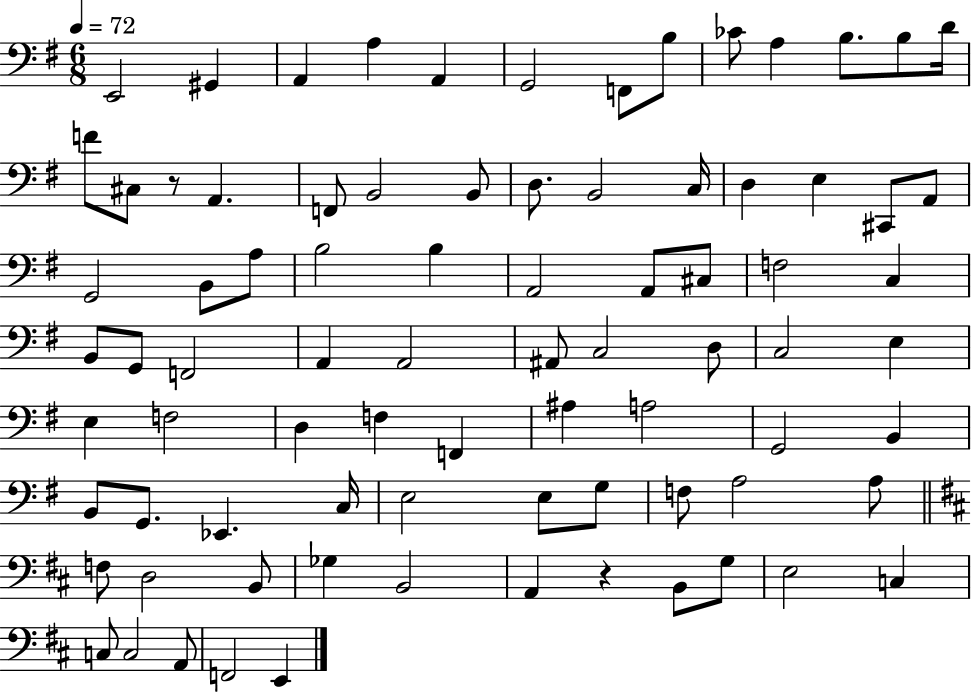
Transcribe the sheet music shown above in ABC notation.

X:1
T:
M:6/8
L:1/8
Q:1/4=72
K:G clef=bass
E,,4 ^G,,2 | A,,2 A,2 A,,2 | G,,4 =F,, B, | _C A,2 B,3/2 B, D/2 |
=F ^C, z A,,3 | =F,, B,,4 B,, | D,3/2 B,,4 C,/2 | D,2 E,2 ^C,, A,, |
G,,4 B,, A, | B,4 B,2 | A,,4 A,, ^C, | =F,4 C,2 |
B,, G,, =F,,4 | A,,2 A,,4 | ^A,, C,4 D, | C,4 E,2 |
E,2 =F,4 | D,2 =F,2 =F,,2 | ^A,2 =A,4 | G,,4 B,,2 |
B,, G,,3/2 _E,,3 C,/2 | E,4 E, G, | =F, A,4 A, ||
K:D clef=bass
=F, D,4 B,, | _G,2 B,,4 | A,,2 z2 B,, G, | E,4 =C,2 |
=C, =C,4 A,, | =F,,4 E,,2 |]